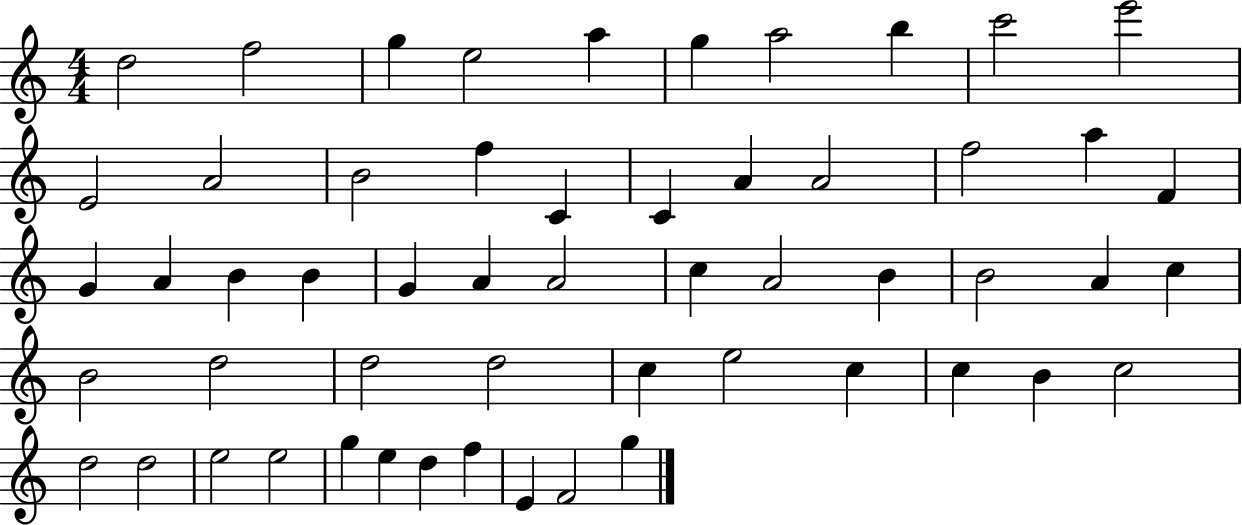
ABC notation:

X:1
T:
M:4/4
L:1/8
K:C
d4 f4 | g2 e4 a2 | g2 a4 b2 | c'4 e'4 |
E4 A4 | B4 f2 C2 | C2 A2 A4 | f4 a2 F2 |
G2 A2 B2 B2 | G2 A2 A4 | c2 A4 B2 | B4 A2 c2 |
B4 d4 | d4 d4 | c2 e4 c2 | c2 B2 c4 |
d4 d4 | e4 e4 | g2 e2 d2 f2 | E2 F4 g2 |]